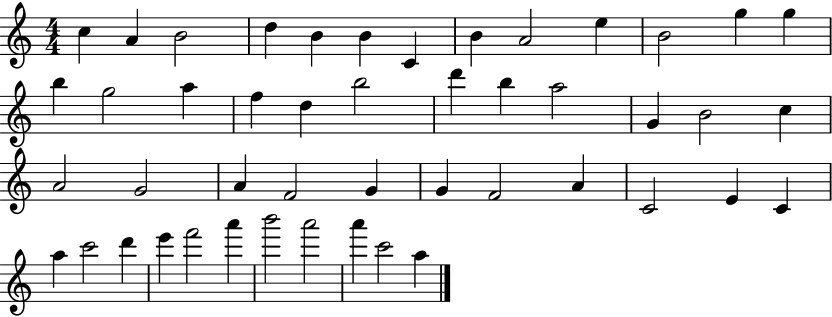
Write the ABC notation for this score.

X:1
T:
M:4/4
L:1/8
K:C
c2 A2 B4 | d2 B2 B2 C2 | B2 A4 e2 | B4 g2 g2 |
b2 g4 a2 | f2 d2 b4 | d'2 b2 a4 | G2 B4 c2 |
A4 G4 | A2 F4 G2 | G2 F4 A2 | C4 E2 C2 |
a2 c'4 d'2 | e'2 f'4 a'2 | b'4 a'4 | a'2 c'4 a2 |]